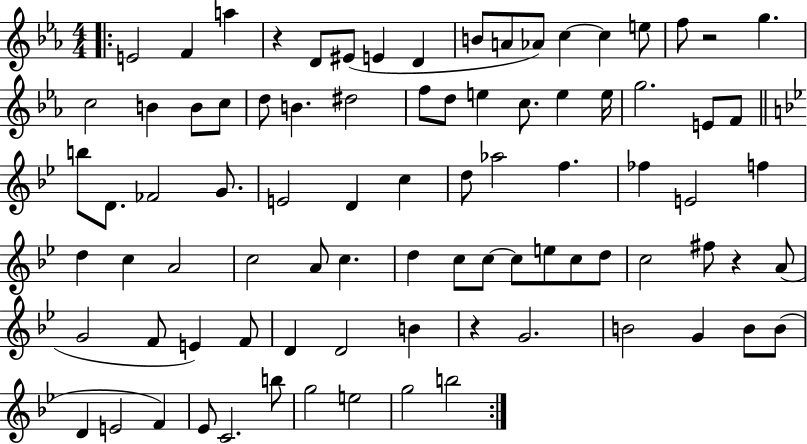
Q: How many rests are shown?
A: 4